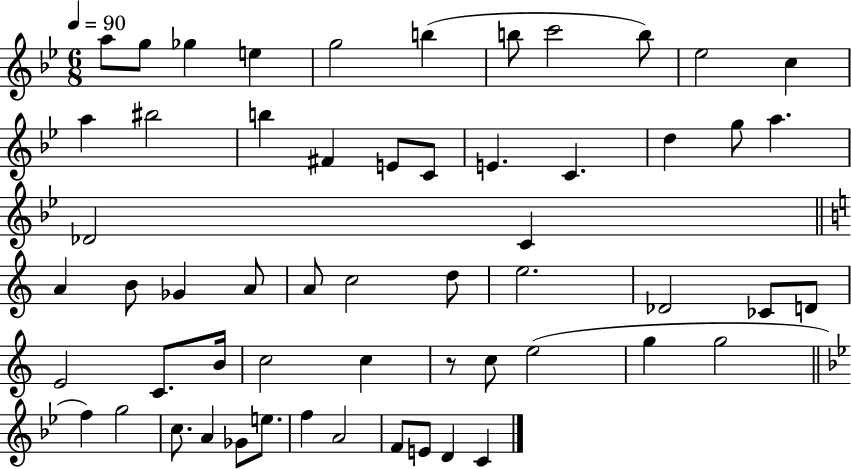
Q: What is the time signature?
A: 6/8